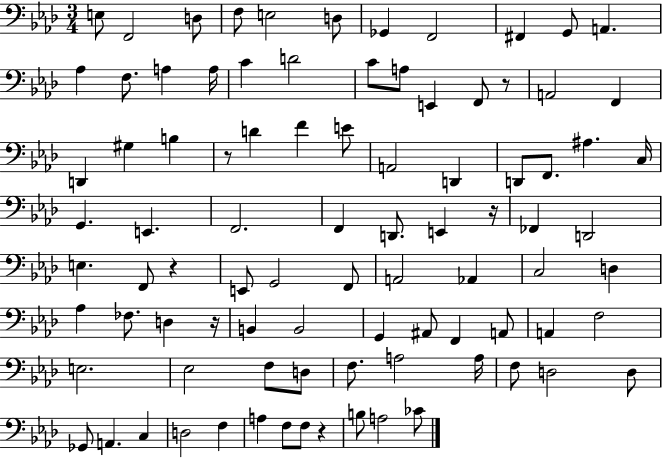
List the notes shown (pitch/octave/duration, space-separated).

E3/e F2/h D3/e F3/e E3/h D3/e Gb2/q F2/h F#2/q G2/e A2/q. Ab3/q F3/e. A3/q A3/s C4/q D4/h C4/e A3/e E2/q F2/e R/e A2/h F2/q D2/q G#3/q B3/q R/e D4/q F4/q E4/e A2/h D2/q D2/e F2/e. A#3/q. C3/s G2/q. E2/q. F2/h. F2/q D2/e. E2/q R/s Fb2/q D2/h E3/q. F2/e R/q E2/e G2/h F2/e A2/h Ab2/q C3/h D3/q Ab3/q Fb3/e. D3/q R/s B2/q B2/h G2/q A#2/e F2/q A2/e A2/q F3/h E3/h. Eb3/h F3/e D3/e F3/e. A3/h A3/s F3/e D3/h D3/e Gb2/e A2/q. C3/q D3/h F3/q A3/q F3/e F3/e R/q B3/e A3/h Cb4/e